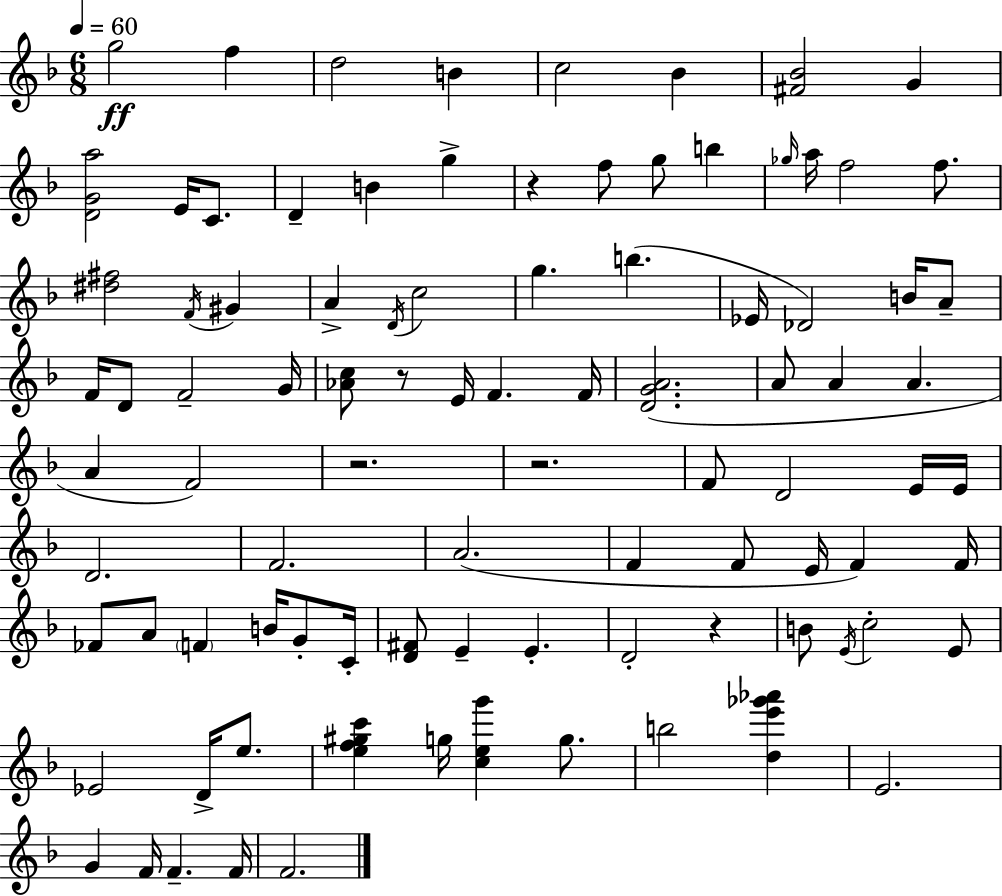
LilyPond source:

{
  \clef treble
  \numericTimeSignature
  \time 6/8
  \key d \minor
  \tempo 4 = 60
  g''2\ff f''4 | d''2 b'4 | c''2 bes'4 | <fis' bes'>2 g'4 | \break <d' g' a''>2 e'16 c'8. | d'4-- b'4 g''4-> | r4 f''8 g''8 b''4 | \grace { ges''16 } a''16 f''2 f''8. | \break <dis'' fis''>2 \acciaccatura { f'16 } gis'4 | a'4-> \acciaccatura { d'16 } c''2 | g''4. b''4.( | ees'16 des'2) b'16 a'8-- | \break f'16 d'8 f'2-- g'16 | <aes' c''>8 r8 e'16 f'4. f'16 | <d' g' a'>2.( | a'8 a'4 a'4. | \break a'4 f'2) | r2. | r2. | f'8 d'2 e'16 e'16 | \break d'2. | f'2. | a'2.( | f'4 f'8 e'16 f'4) f'16 | \break fes'8 a'8 \parenthesize f'4 b'16 g'8-. c'16-. | <d' fis'>8 e'4-- e'4.-. | d'2-. r4 | b'8 \acciaccatura { e'16 } c''2-. e'8 | \break ees'2 d'16-> e''8. | <e'' f'' gis'' c'''>4 g''16 <c'' e'' g'''>4 g''8. | b''2 <d'' e''' ges''' aes'''>4 | e'2. | \break g'4 f'16 f'4.-- f'16 | f'2. | \bar "|."
}